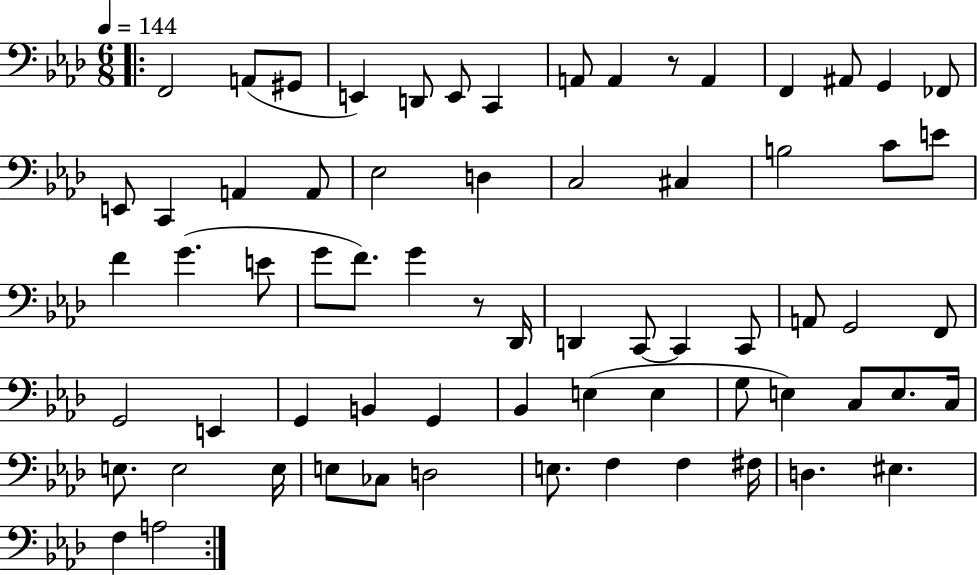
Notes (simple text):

F2/h A2/e G#2/e E2/q D2/e E2/e C2/q A2/e A2/q R/e A2/q F2/q A#2/e G2/q Fb2/e E2/e C2/q A2/q A2/e Eb3/h D3/q C3/h C#3/q B3/h C4/e E4/e F4/q G4/q. E4/e G4/e F4/e. G4/q R/e Db2/s D2/q C2/e C2/q C2/e A2/e G2/h F2/e G2/h E2/q G2/q B2/q G2/q Bb2/q E3/q E3/q G3/e E3/q C3/e E3/e. C3/s E3/e. E3/h E3/s E3/e Cb3/e D3/h E3/e. F3/q F3/q F#3/s D3/q. E#3/q. F3/q A3/h